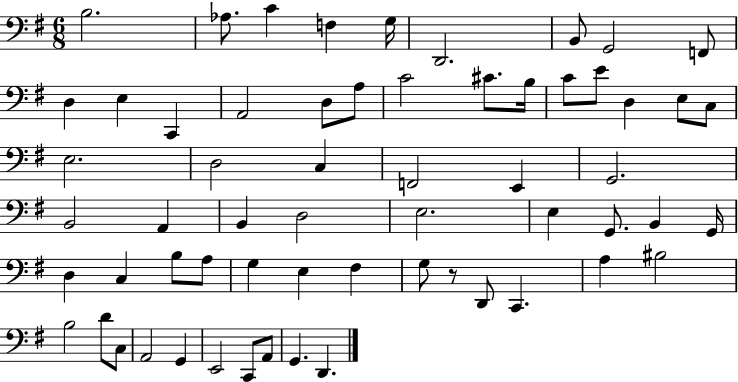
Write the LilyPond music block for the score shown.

{
  \clef bass
  \numericTimeSignature
  \time 6/8
  \key g \major
  b2. | aes8. c'4 f4 g16 | d,2. | b,8 g,2 f,8 | \break d4 e4 c,4 | a,2 d8 a8 | c'2 cis'8. b16 | c'8 e'8 d4 e8 c8 | \break e2. | d2 c4 | f,2 e,4 | g,2. | \break b,2 a,4 | b,4 d2 | e2. | e4 g,8. b,4 g,16 | \break d4 c4 b8 a8 | g4 e4 fis4 | g8 r8 d,8 c,4. | a4 bis2 | \break b2 d'8 c8 | a,2 g,4 | e,2 c,8 a,8 | g,4. d,4. | \break \bar "|."
}